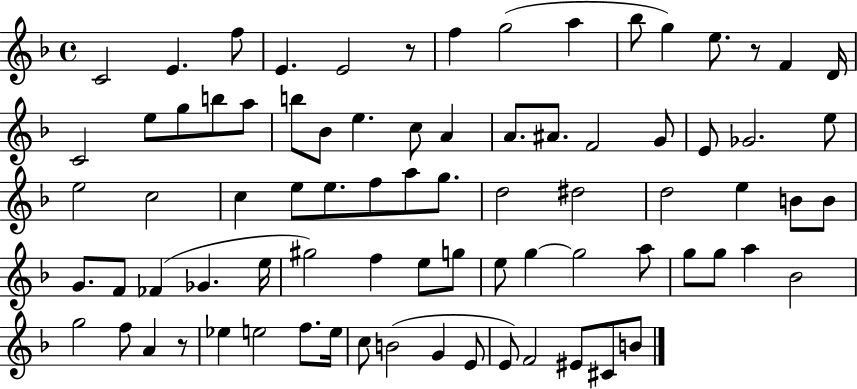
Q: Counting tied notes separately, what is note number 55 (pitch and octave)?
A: G5